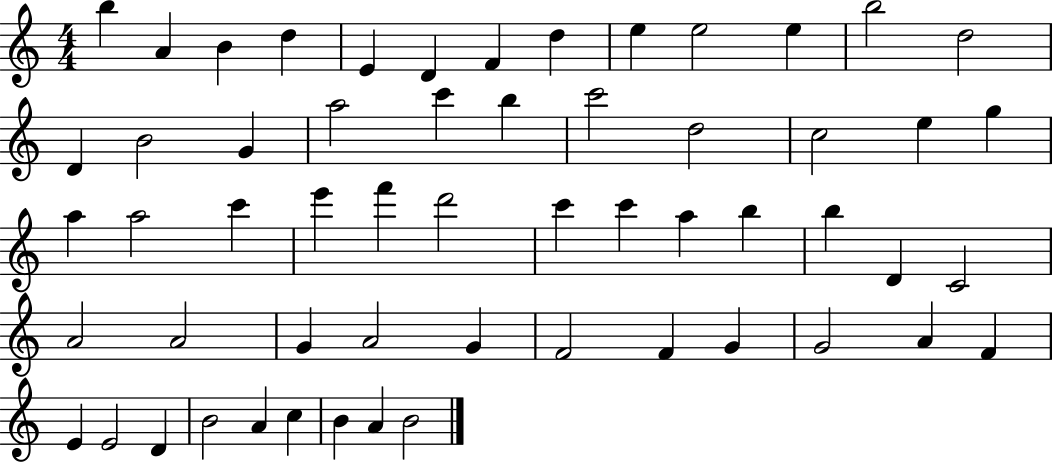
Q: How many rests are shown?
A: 0